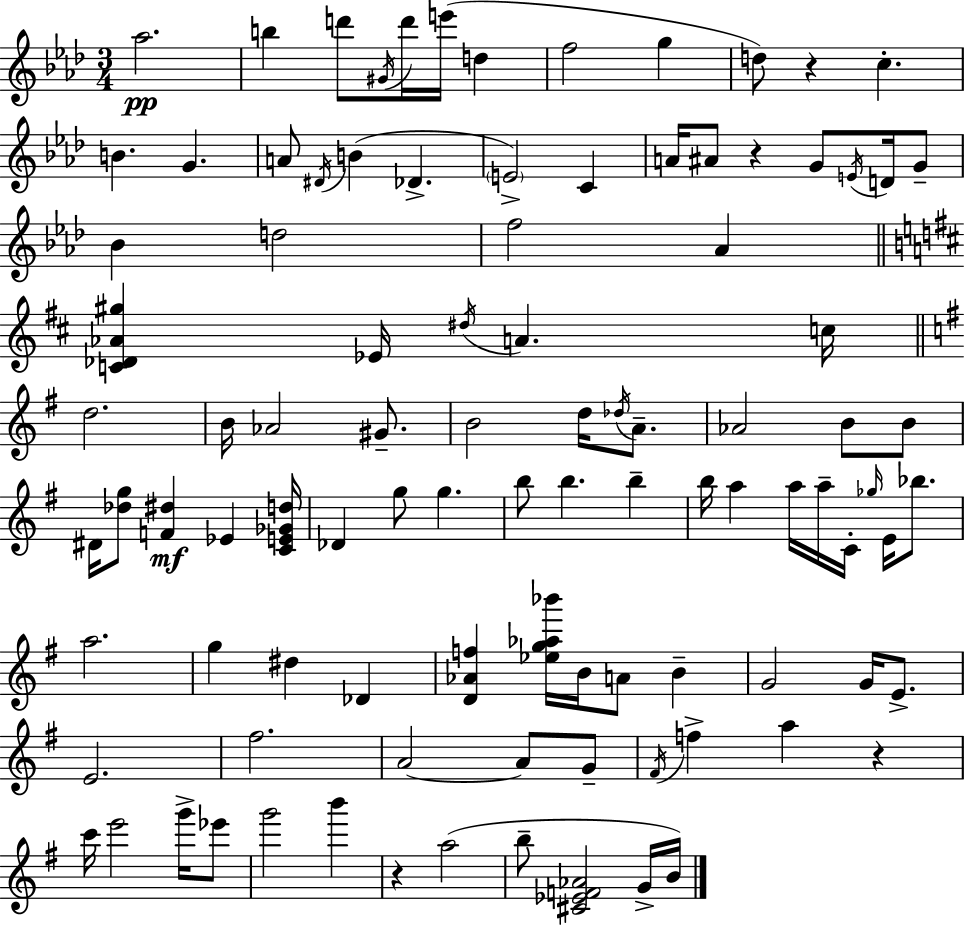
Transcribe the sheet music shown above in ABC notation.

X:1
T:
M:3/4
L:1/8
K:Ab
!pp!a6 | =b2 =d' {/^G/2} =d'/2 (=e'/2 =d2 | f4 g2 | =d) z2 .c3 |
=B3 G3 | =A {/^D/2} (=B2 !accent!_D3 | !accent!=E4) C2 | =A/2 ^A z2 G {/=E/2} =D/2 !tenuto!G |
B2 =d4 | f4 A2 ||
K:D
[=C_D_A^g]2 _E/2 {/^d/2} =A3 =c/2 ||
K:G
d6 | B/2 _A4 !tenuto!^G3/2 | B4 d/2 {/_d/2} !tenuto!A3/2 | _A4 B B |
^D/2 [_dg] !mf![=F^d]2 _E2 [C=E_G=d]/2 | _D2 g g3 | b b3 !tenuto!b2 | b/2 a2 a/2 !tenuto!a/2 .C/2 {_g/2} E/2 _b3/2 |
a6 | g2 ^d2 _D2 | [D_A=f]2 [_eg_a_b']/2 =B/2 =A !tenuto!=B2 | G4 G/2 !accent!E3/2 |
E6 | f6 | A4- A !tenuto!G | {/F/2} !accent!=f2 a2 z2 |
c'/2 e'4 !accent!g'/2 _e' | g'4 b'2 | z2 (a4 | !tenuto!b [^C_E=F_A]4 !accent!G/2 B/2) |]